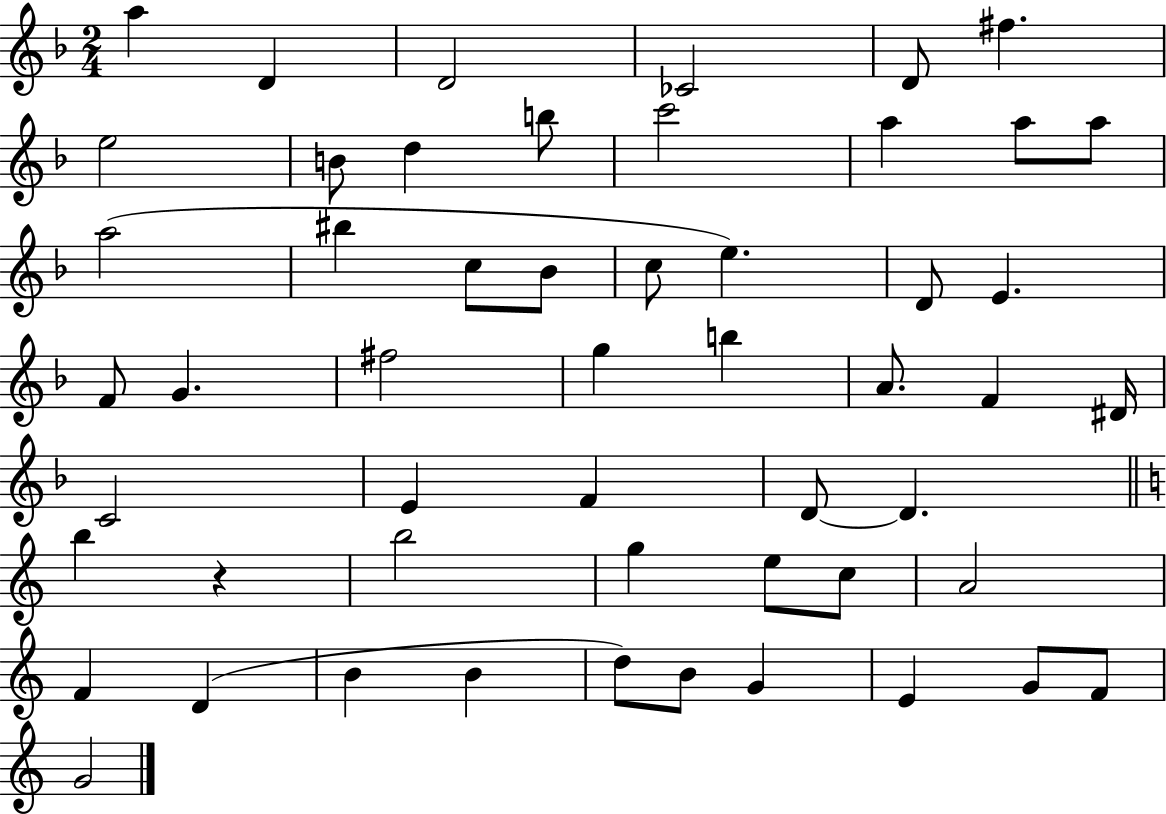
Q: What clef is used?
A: treble